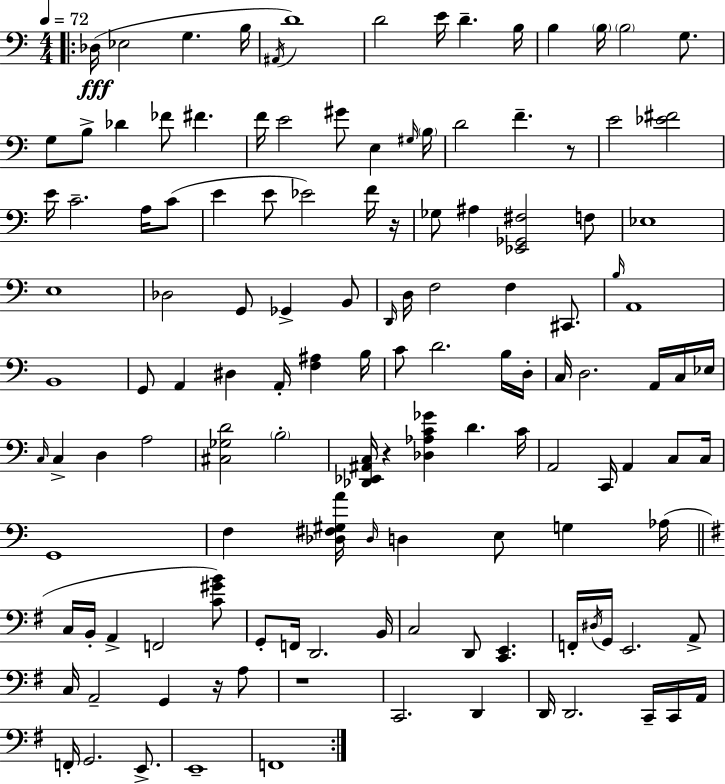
Db3/s Eb3/h G3/q. B3/s {A#2/s} D4/w D4/h E4/s D4/q. B3/s B3/q B3/s B3/h G3/e. G3/e B3/e Db4/q Fb4/e F#4/q. F4/s E4/h G#4/e E3/q {G#3/s} B3/s D4/h F4/q. R/e E4/h [Eb4,F#4]/h E4/s C4/h. A3/s C4/e E4/q E4/e Eb4/h F4/s R/s Gb3/e A#3/q [Eb2,Gb2,F#3]/h F3/e Eb3/w E3/w Db3/h G2/e Gb2/q B2/e {D2/s} D3/s F3/h F3/q C#2/e. {B3/s} A2/w B2/w G2/e A2/q D#3/q A2/s [F3,A#3]/q B3/s C4/e D4/h. B3/s D3/s C3/s D3/h. A2/s C3/s Eb3/s {C3/s} C3/q D3/q A3/h [C#3,Gb3,D4]/h B3/h [Db2,Eb2,A#2,C3]/s R/q [Db3,Ab3,C4,Gb4]/q D4/q. C4/s A2/h C2/s A2/q C3/e C3/s G2/w F3/q [Db3,F#3,G#3,A4]/s {Db3/s} D3/q E3/e G3/q Ab3/s C3/s B2/s A2/q F2/h [C4,G#4,B4]/e G2/e F2/s D2/h. B2/s C3/h D2/e [C2,E2]/q. F2/s {D#3/s} G2/s E2/h. A2/e C3/s A2/h G2/q R/s A3/e R/w C2/h. D2/q D2/s D2/h. C2/s C2/s A2/s F2/s G2/h. E2/e. E2/w F2/w